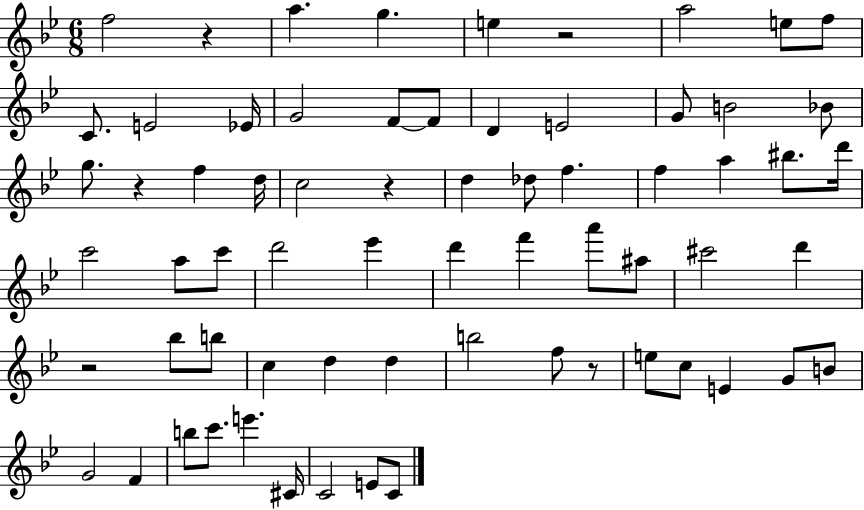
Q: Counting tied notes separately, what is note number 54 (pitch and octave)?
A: F4